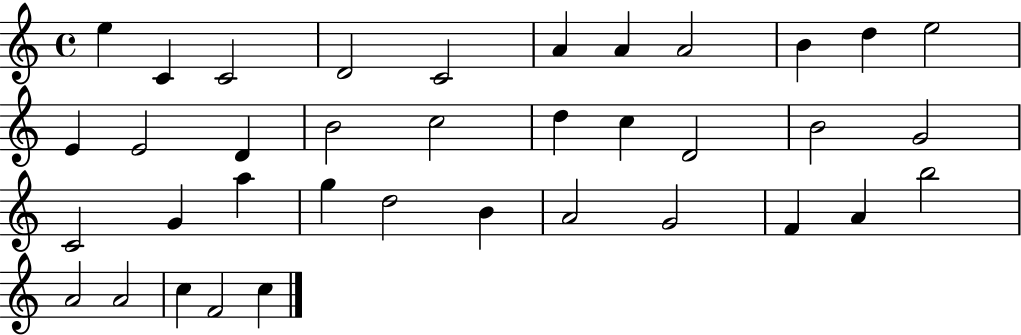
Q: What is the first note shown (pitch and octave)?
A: E5